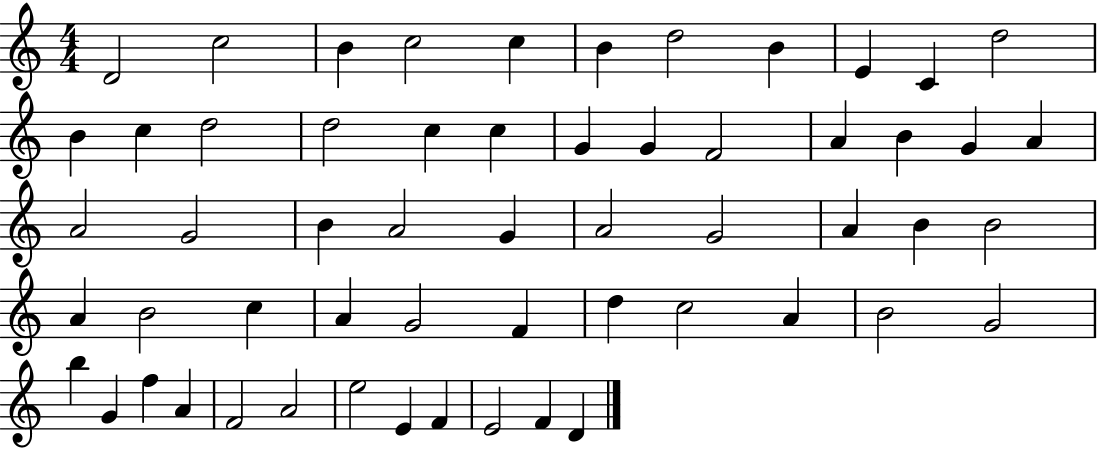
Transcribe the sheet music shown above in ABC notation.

X:1
T:
M:4/4
L:1/8
K:C
D4 c4 | B2 c4 c2 | B2 d4 B2 | E2 C2 d4 |
B2 c2 d4 | d4 c2 c2 | G2 G2 F4 | A2 B2 G2 A2 |
A4 G4 | B2 A4 G2 | A4 G4 | A2 B2 B4 |
A2 B4 c2 | A2 G4 F2 | d2 c4 A2 | B4 G4 |
b2 G2 f2 A2 | F4 A4 | e4 E2 F2 | E4 F2 D2 |]